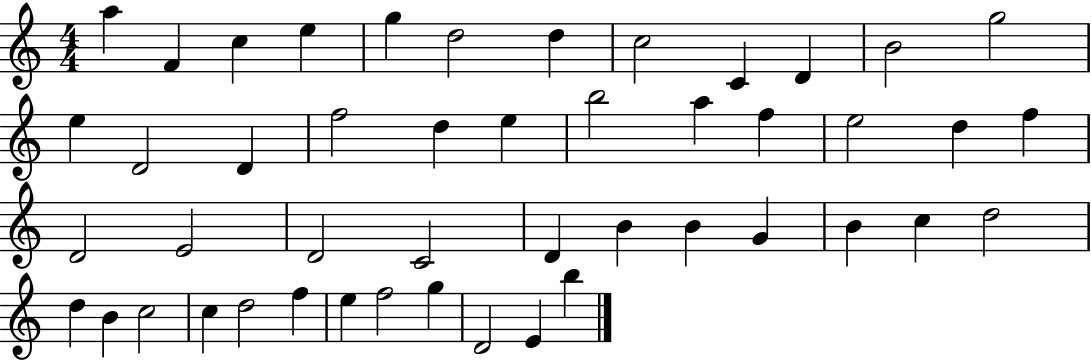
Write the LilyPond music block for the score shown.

{
  \clef treble
  \numericTimeSignature
  \time 4/4
  \key c \major
  a''4 f'4 c''4 e''4 | g''4 d''2 d''4 | c''2 c'4 d'4 | b'2 g''2 | \break e''4 d'2 d'4 | f''2 d''4 e''4 | b''2 a''4 f''4 | e''2 d''4 f''4 | \break d'2 e'2 | d'2 c'2 | d'4 b'4 b'4 g'4 | b'4 c''4 d''2 | \break d''4 b'4 c''2 | c''4 d''2 f''4 | e''4 f''2 g''4 | d'2 e'4 b''4 | \break \bar "|."
}